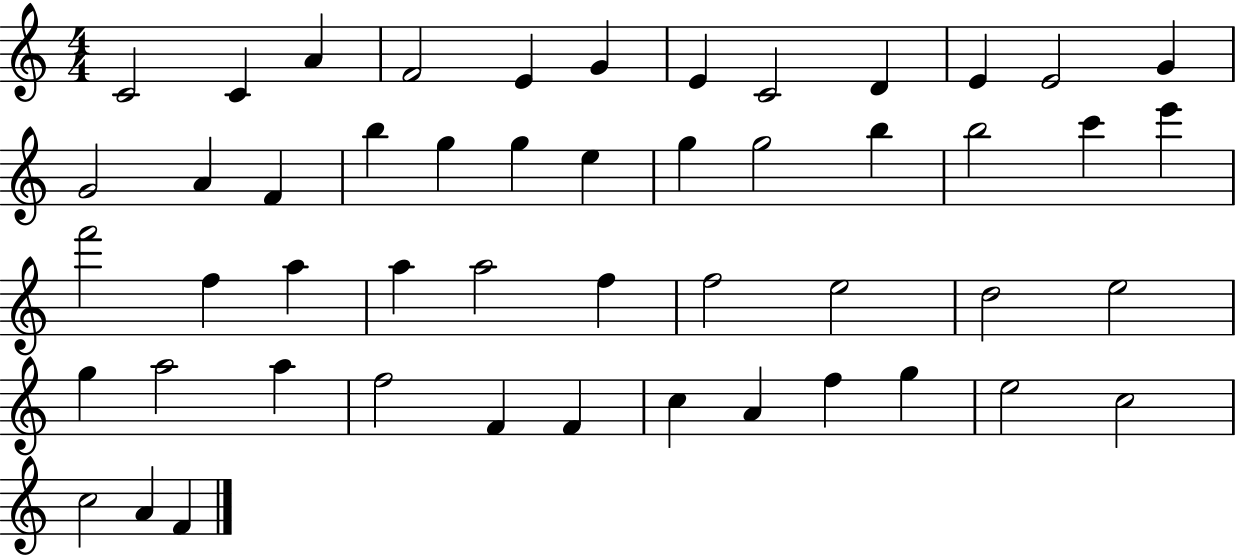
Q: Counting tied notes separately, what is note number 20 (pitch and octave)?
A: G5